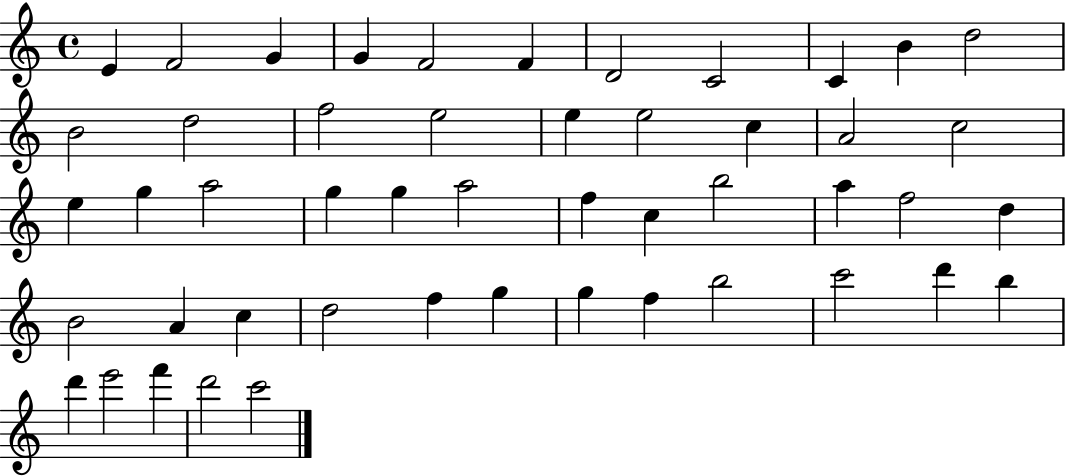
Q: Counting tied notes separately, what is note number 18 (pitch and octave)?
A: C5